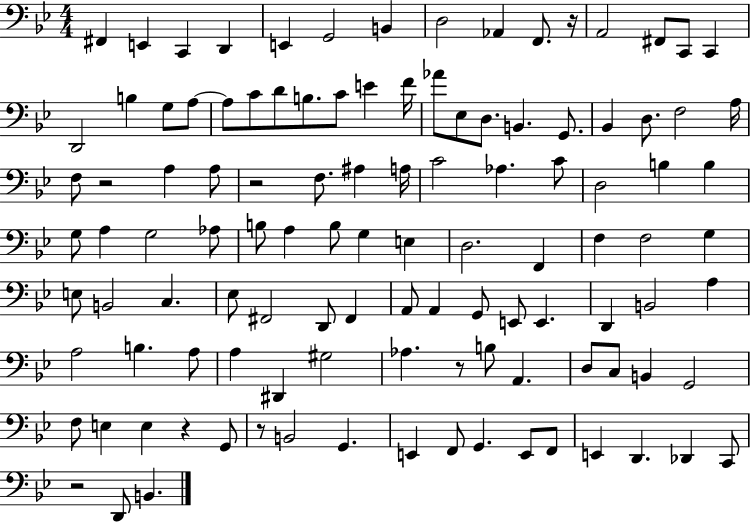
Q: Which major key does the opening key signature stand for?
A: Bb major